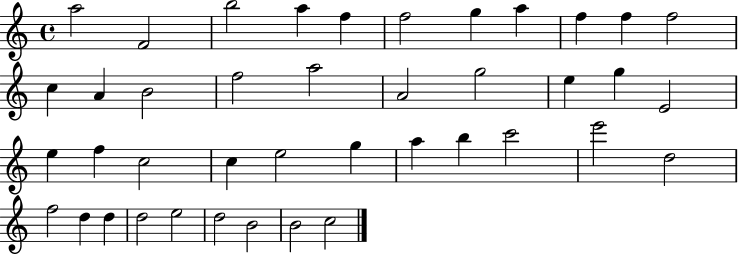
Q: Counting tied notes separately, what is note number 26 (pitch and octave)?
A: E5